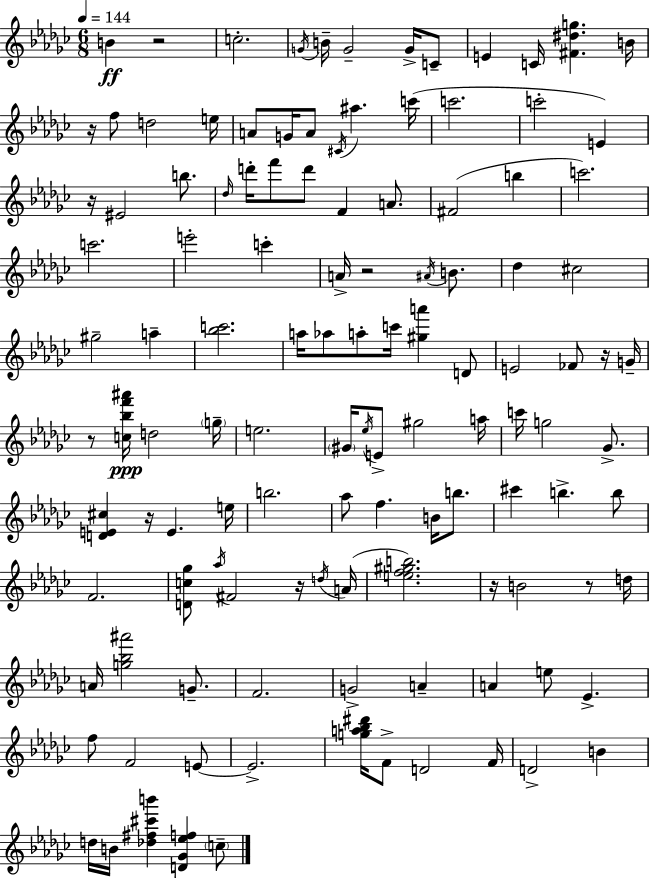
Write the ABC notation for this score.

X:1
T:
M:6/8
L:1/8
Q:1/4=144
K:Ebm
!ff!=B2 z4 | .=c6 | {/=G/2} !tenuto!=B/2 !tenuto!=G4 !accent!=G/2 !tenuto!=C | =E2 =C/2 [^F^d=g]3 =B/2 |
z/2 f =d4 =e/2 | =A =G/2 =A {/^C/2} ^a3 (=c'/2 | =c'6 | .=c'4 =E2) |
z/2 ^E4 =b3/2 | {d/2} .=d'/2 f' =d' F2 =A3/2 | (^F4 =b2 | =c'6) |
=c'6 | .=e'4 .=c'2 | !accent!=A/2 z4 {/^A/2} =B3/2 | d2 ^c4 |
!tenuto!^g4 !tenuto!=a2 | [b=c']6 | =a/2 _a .=a =c'/2 [^g=a']2 =D | =E4 _F z/2 !tenuto!=G/2 |
z !ppp![=cbf'^a']/2 =d4 !tenuto!=g/2 | =e6 | ^G/2 {/e/2} !accent!=E ^g4 =a/2 | =c'/2 =g4 !accent!_G3/2 |
[=D=E^c]2 z/2 =E3 =e/2 | =b6 | a f3 =B/2 =b3/2 | ^c'2 !accent!=b3 =b |
F6 | [=D=cg] {/a/2} ^F4 z/2 {/=d/2} (=A/2 | [=ef^g=b]6) | z/2 =B4 z =d/2 |
=A/2 [=gb^a']4 !tenuto!=G3/2 | F6 | !accent!=G4 !tenuto!=A2 | =A2 =e !accent!_E3 |
f F4 =E- | !accent!=E6 | [=g=ab^d']/2 !accent!F =D4 F/2 | !accent!=D4 =B2 |
=d/2 =B/2 [_d^f^c'=b']2 [=DGe=f]2 !tenuto!=c |]